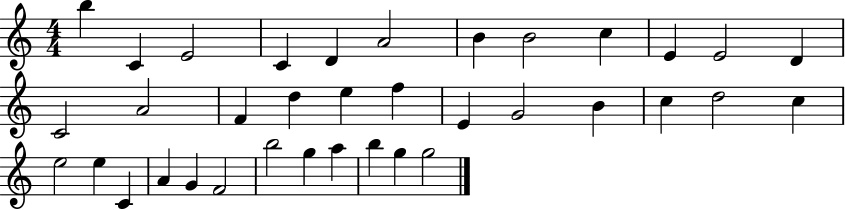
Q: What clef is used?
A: treble